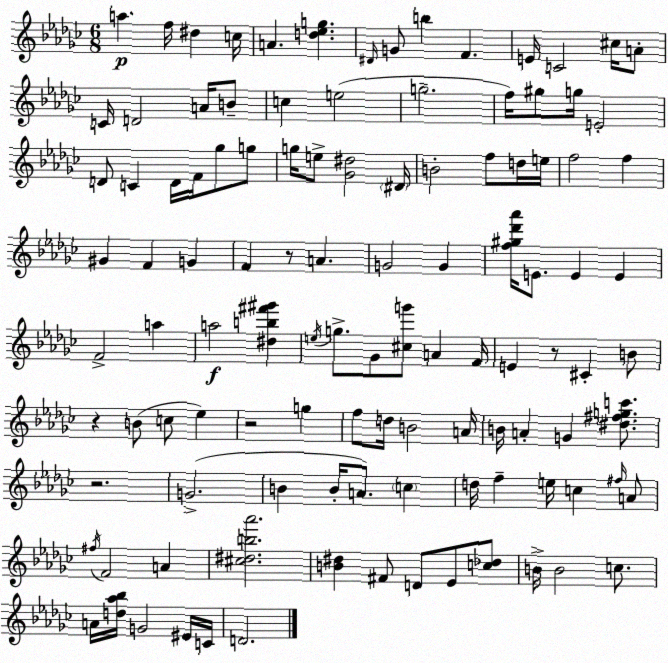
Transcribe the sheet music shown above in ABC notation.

X:1
T:
M:6/8
L:1/8
K:Ebm
!p!=a3 f/2 ^d2 =c/2 | =A3 [=de=g]3 | {^D/2} =G =b2 F3 | =E/2 =C4 ^c/2 .=A |
=C/2 =D4 =A/2 !tenuto!=B | =c2 (=e4 | !tenuto!=g6 | f/2) ^g =g/2 .=E4 |
=D =C2 =D/2 F/2 g =g | =g/2 !accent!=e [_G^d]4 ^D/2 | .=B4 f =d/2 =e/2 | f4 f2 |
^G2 F2 =G2 | F2 z =A3 | =G4 =G2 | [f^gd'a']/2 =E3/2 =E2 =E2 |
!accent!F4 =a2 | !f!=a4 [^d=b^f'^g']2 | {/=e/2} !accent!=g3/2 _G [^c=g'] =A2 F/2 | =E2 z .^C2 =B |
z2 (=B =c e2) | z4 =g2 | f =d/2 =B4 =A/2 | =B/2 .=A2 =G2 [^d^f=g=c']3/2 |
z6 | (!accent!=G6 | =B2 .=B/2 =A3/2) =c2 | =d/2 !tenuto!f2 =e/2 =c2 {^f/2} =A |
{/^f/2} =F4 =A2 | [^c^d=ba']6 | [=B^d]2 ^F =D E [=c_d] | !accent!=B/2 =B4 =c3/2 |
=A/2 [=d_ab]/2 =G4 ^E/2 =C/2 | =D6 |]